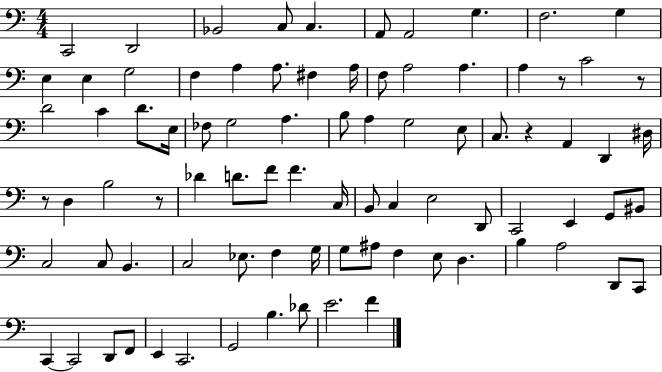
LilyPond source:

{
  \clef bass
  \numericTimeSignature
  \time 4/4
  \key c \major
  c,2 d,2 | bes,2 c8 c4. | a,8 a,2 g4. | f2. g4 | \break e4 e4 g2 | f4 a4 a8. fis4 a16 | f8 a2 a4. | a4 r8 c'2 r8 | \break d'2 c'4 d'8. e16 | fes8 g2 a4. | b8 a4 g2 e8 | c8. r4 a,4 d,4 dis16 | \break r8 d4 b2 r8 | des'4 d'8. f'8 f'4. c16 | b,8 c4 e2 d,8 | c,2 e,4 g,8 bis,8 | \break c2 c8 b,4. | c2 ees8. f4 g16 | g8 ais8 f4 e8 d4. | b4 a2 d,8 c,8 | \break c,4~ c,2 d,8 f,8 | e,4 c,2. | g,2 b4. des'8 | e'2. f'4 | \break \bar "|."
}